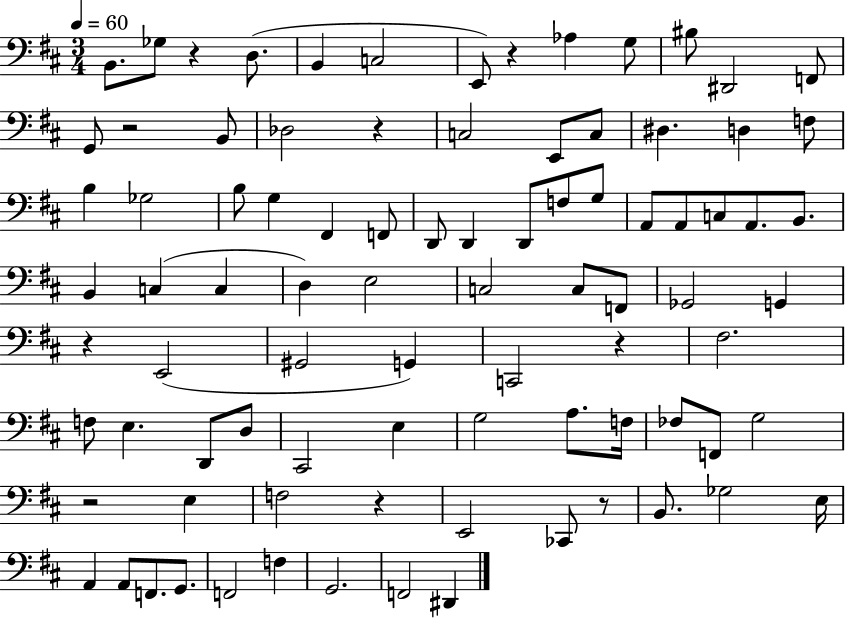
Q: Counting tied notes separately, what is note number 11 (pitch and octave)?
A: F2